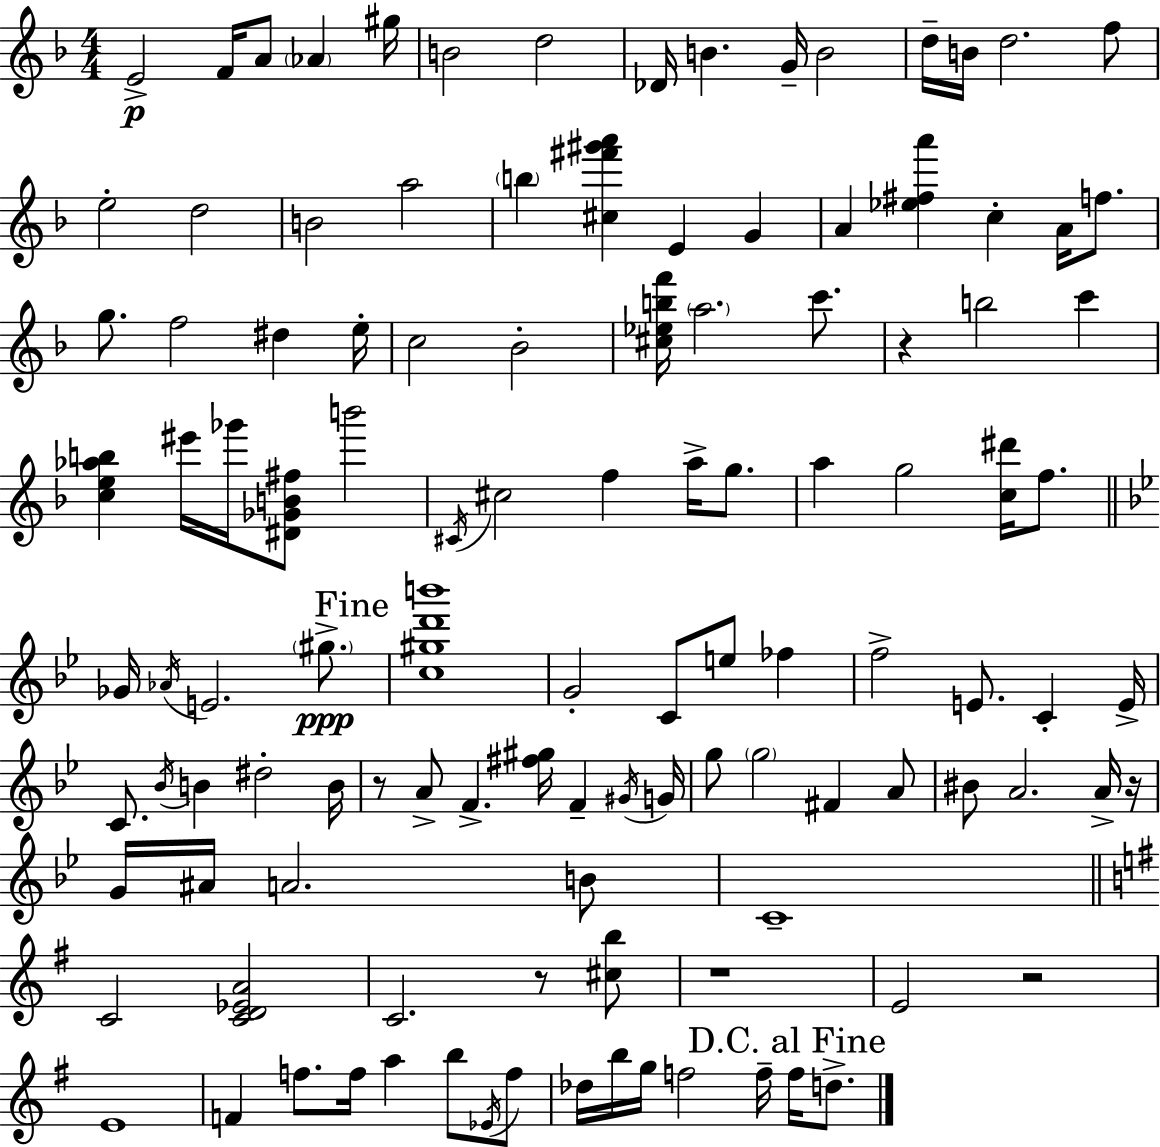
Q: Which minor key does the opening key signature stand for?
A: D minor